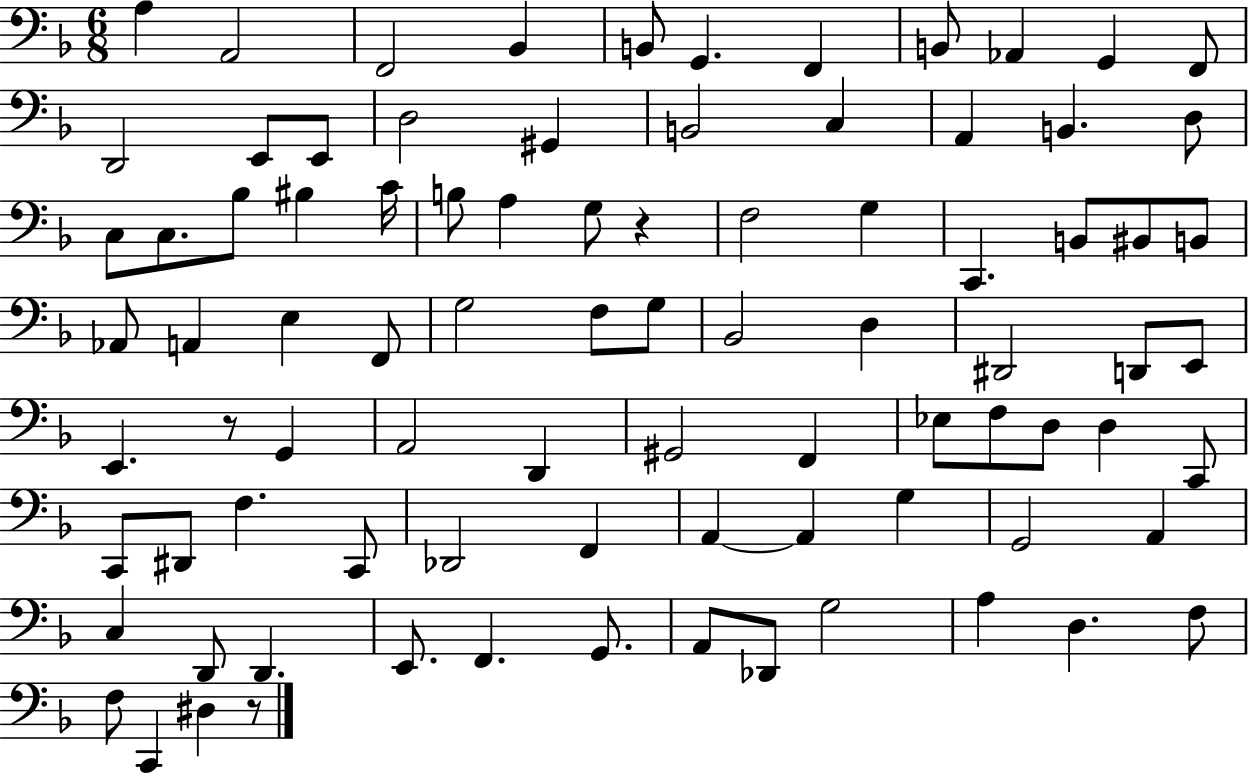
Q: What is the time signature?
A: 6/8